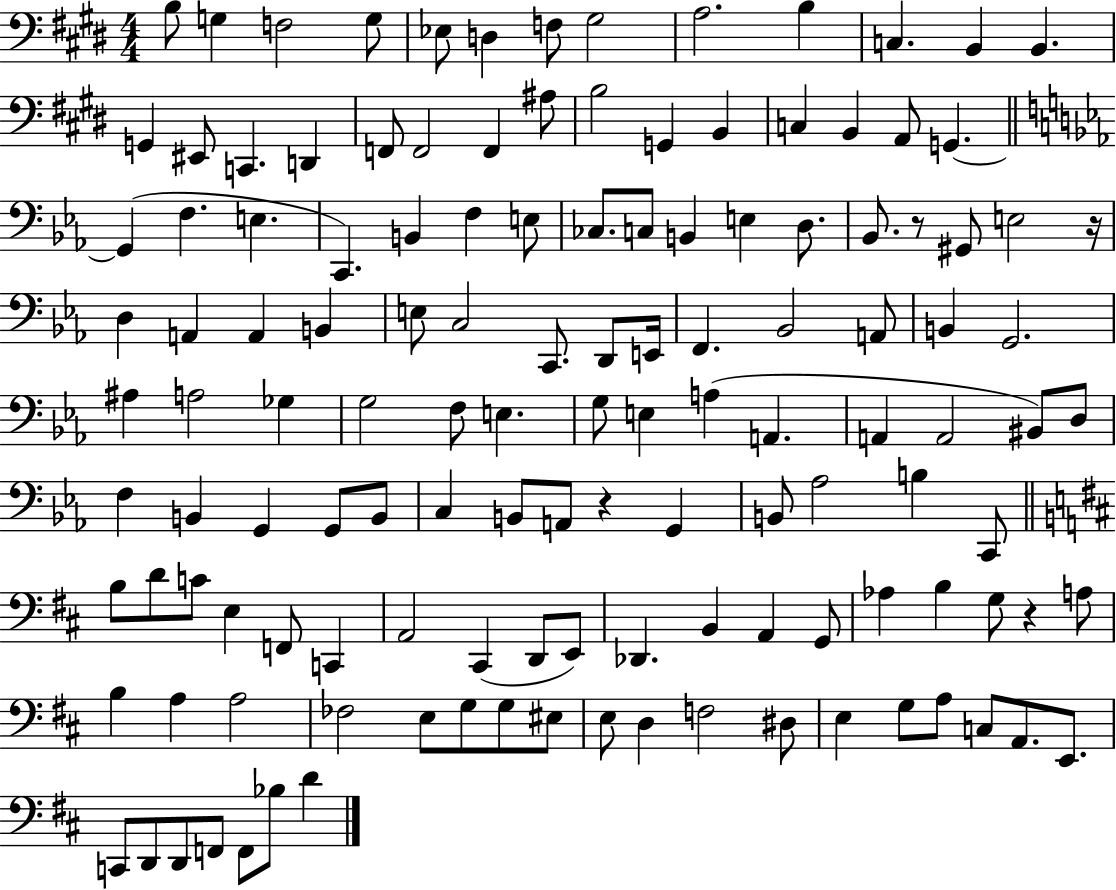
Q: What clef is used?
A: bass